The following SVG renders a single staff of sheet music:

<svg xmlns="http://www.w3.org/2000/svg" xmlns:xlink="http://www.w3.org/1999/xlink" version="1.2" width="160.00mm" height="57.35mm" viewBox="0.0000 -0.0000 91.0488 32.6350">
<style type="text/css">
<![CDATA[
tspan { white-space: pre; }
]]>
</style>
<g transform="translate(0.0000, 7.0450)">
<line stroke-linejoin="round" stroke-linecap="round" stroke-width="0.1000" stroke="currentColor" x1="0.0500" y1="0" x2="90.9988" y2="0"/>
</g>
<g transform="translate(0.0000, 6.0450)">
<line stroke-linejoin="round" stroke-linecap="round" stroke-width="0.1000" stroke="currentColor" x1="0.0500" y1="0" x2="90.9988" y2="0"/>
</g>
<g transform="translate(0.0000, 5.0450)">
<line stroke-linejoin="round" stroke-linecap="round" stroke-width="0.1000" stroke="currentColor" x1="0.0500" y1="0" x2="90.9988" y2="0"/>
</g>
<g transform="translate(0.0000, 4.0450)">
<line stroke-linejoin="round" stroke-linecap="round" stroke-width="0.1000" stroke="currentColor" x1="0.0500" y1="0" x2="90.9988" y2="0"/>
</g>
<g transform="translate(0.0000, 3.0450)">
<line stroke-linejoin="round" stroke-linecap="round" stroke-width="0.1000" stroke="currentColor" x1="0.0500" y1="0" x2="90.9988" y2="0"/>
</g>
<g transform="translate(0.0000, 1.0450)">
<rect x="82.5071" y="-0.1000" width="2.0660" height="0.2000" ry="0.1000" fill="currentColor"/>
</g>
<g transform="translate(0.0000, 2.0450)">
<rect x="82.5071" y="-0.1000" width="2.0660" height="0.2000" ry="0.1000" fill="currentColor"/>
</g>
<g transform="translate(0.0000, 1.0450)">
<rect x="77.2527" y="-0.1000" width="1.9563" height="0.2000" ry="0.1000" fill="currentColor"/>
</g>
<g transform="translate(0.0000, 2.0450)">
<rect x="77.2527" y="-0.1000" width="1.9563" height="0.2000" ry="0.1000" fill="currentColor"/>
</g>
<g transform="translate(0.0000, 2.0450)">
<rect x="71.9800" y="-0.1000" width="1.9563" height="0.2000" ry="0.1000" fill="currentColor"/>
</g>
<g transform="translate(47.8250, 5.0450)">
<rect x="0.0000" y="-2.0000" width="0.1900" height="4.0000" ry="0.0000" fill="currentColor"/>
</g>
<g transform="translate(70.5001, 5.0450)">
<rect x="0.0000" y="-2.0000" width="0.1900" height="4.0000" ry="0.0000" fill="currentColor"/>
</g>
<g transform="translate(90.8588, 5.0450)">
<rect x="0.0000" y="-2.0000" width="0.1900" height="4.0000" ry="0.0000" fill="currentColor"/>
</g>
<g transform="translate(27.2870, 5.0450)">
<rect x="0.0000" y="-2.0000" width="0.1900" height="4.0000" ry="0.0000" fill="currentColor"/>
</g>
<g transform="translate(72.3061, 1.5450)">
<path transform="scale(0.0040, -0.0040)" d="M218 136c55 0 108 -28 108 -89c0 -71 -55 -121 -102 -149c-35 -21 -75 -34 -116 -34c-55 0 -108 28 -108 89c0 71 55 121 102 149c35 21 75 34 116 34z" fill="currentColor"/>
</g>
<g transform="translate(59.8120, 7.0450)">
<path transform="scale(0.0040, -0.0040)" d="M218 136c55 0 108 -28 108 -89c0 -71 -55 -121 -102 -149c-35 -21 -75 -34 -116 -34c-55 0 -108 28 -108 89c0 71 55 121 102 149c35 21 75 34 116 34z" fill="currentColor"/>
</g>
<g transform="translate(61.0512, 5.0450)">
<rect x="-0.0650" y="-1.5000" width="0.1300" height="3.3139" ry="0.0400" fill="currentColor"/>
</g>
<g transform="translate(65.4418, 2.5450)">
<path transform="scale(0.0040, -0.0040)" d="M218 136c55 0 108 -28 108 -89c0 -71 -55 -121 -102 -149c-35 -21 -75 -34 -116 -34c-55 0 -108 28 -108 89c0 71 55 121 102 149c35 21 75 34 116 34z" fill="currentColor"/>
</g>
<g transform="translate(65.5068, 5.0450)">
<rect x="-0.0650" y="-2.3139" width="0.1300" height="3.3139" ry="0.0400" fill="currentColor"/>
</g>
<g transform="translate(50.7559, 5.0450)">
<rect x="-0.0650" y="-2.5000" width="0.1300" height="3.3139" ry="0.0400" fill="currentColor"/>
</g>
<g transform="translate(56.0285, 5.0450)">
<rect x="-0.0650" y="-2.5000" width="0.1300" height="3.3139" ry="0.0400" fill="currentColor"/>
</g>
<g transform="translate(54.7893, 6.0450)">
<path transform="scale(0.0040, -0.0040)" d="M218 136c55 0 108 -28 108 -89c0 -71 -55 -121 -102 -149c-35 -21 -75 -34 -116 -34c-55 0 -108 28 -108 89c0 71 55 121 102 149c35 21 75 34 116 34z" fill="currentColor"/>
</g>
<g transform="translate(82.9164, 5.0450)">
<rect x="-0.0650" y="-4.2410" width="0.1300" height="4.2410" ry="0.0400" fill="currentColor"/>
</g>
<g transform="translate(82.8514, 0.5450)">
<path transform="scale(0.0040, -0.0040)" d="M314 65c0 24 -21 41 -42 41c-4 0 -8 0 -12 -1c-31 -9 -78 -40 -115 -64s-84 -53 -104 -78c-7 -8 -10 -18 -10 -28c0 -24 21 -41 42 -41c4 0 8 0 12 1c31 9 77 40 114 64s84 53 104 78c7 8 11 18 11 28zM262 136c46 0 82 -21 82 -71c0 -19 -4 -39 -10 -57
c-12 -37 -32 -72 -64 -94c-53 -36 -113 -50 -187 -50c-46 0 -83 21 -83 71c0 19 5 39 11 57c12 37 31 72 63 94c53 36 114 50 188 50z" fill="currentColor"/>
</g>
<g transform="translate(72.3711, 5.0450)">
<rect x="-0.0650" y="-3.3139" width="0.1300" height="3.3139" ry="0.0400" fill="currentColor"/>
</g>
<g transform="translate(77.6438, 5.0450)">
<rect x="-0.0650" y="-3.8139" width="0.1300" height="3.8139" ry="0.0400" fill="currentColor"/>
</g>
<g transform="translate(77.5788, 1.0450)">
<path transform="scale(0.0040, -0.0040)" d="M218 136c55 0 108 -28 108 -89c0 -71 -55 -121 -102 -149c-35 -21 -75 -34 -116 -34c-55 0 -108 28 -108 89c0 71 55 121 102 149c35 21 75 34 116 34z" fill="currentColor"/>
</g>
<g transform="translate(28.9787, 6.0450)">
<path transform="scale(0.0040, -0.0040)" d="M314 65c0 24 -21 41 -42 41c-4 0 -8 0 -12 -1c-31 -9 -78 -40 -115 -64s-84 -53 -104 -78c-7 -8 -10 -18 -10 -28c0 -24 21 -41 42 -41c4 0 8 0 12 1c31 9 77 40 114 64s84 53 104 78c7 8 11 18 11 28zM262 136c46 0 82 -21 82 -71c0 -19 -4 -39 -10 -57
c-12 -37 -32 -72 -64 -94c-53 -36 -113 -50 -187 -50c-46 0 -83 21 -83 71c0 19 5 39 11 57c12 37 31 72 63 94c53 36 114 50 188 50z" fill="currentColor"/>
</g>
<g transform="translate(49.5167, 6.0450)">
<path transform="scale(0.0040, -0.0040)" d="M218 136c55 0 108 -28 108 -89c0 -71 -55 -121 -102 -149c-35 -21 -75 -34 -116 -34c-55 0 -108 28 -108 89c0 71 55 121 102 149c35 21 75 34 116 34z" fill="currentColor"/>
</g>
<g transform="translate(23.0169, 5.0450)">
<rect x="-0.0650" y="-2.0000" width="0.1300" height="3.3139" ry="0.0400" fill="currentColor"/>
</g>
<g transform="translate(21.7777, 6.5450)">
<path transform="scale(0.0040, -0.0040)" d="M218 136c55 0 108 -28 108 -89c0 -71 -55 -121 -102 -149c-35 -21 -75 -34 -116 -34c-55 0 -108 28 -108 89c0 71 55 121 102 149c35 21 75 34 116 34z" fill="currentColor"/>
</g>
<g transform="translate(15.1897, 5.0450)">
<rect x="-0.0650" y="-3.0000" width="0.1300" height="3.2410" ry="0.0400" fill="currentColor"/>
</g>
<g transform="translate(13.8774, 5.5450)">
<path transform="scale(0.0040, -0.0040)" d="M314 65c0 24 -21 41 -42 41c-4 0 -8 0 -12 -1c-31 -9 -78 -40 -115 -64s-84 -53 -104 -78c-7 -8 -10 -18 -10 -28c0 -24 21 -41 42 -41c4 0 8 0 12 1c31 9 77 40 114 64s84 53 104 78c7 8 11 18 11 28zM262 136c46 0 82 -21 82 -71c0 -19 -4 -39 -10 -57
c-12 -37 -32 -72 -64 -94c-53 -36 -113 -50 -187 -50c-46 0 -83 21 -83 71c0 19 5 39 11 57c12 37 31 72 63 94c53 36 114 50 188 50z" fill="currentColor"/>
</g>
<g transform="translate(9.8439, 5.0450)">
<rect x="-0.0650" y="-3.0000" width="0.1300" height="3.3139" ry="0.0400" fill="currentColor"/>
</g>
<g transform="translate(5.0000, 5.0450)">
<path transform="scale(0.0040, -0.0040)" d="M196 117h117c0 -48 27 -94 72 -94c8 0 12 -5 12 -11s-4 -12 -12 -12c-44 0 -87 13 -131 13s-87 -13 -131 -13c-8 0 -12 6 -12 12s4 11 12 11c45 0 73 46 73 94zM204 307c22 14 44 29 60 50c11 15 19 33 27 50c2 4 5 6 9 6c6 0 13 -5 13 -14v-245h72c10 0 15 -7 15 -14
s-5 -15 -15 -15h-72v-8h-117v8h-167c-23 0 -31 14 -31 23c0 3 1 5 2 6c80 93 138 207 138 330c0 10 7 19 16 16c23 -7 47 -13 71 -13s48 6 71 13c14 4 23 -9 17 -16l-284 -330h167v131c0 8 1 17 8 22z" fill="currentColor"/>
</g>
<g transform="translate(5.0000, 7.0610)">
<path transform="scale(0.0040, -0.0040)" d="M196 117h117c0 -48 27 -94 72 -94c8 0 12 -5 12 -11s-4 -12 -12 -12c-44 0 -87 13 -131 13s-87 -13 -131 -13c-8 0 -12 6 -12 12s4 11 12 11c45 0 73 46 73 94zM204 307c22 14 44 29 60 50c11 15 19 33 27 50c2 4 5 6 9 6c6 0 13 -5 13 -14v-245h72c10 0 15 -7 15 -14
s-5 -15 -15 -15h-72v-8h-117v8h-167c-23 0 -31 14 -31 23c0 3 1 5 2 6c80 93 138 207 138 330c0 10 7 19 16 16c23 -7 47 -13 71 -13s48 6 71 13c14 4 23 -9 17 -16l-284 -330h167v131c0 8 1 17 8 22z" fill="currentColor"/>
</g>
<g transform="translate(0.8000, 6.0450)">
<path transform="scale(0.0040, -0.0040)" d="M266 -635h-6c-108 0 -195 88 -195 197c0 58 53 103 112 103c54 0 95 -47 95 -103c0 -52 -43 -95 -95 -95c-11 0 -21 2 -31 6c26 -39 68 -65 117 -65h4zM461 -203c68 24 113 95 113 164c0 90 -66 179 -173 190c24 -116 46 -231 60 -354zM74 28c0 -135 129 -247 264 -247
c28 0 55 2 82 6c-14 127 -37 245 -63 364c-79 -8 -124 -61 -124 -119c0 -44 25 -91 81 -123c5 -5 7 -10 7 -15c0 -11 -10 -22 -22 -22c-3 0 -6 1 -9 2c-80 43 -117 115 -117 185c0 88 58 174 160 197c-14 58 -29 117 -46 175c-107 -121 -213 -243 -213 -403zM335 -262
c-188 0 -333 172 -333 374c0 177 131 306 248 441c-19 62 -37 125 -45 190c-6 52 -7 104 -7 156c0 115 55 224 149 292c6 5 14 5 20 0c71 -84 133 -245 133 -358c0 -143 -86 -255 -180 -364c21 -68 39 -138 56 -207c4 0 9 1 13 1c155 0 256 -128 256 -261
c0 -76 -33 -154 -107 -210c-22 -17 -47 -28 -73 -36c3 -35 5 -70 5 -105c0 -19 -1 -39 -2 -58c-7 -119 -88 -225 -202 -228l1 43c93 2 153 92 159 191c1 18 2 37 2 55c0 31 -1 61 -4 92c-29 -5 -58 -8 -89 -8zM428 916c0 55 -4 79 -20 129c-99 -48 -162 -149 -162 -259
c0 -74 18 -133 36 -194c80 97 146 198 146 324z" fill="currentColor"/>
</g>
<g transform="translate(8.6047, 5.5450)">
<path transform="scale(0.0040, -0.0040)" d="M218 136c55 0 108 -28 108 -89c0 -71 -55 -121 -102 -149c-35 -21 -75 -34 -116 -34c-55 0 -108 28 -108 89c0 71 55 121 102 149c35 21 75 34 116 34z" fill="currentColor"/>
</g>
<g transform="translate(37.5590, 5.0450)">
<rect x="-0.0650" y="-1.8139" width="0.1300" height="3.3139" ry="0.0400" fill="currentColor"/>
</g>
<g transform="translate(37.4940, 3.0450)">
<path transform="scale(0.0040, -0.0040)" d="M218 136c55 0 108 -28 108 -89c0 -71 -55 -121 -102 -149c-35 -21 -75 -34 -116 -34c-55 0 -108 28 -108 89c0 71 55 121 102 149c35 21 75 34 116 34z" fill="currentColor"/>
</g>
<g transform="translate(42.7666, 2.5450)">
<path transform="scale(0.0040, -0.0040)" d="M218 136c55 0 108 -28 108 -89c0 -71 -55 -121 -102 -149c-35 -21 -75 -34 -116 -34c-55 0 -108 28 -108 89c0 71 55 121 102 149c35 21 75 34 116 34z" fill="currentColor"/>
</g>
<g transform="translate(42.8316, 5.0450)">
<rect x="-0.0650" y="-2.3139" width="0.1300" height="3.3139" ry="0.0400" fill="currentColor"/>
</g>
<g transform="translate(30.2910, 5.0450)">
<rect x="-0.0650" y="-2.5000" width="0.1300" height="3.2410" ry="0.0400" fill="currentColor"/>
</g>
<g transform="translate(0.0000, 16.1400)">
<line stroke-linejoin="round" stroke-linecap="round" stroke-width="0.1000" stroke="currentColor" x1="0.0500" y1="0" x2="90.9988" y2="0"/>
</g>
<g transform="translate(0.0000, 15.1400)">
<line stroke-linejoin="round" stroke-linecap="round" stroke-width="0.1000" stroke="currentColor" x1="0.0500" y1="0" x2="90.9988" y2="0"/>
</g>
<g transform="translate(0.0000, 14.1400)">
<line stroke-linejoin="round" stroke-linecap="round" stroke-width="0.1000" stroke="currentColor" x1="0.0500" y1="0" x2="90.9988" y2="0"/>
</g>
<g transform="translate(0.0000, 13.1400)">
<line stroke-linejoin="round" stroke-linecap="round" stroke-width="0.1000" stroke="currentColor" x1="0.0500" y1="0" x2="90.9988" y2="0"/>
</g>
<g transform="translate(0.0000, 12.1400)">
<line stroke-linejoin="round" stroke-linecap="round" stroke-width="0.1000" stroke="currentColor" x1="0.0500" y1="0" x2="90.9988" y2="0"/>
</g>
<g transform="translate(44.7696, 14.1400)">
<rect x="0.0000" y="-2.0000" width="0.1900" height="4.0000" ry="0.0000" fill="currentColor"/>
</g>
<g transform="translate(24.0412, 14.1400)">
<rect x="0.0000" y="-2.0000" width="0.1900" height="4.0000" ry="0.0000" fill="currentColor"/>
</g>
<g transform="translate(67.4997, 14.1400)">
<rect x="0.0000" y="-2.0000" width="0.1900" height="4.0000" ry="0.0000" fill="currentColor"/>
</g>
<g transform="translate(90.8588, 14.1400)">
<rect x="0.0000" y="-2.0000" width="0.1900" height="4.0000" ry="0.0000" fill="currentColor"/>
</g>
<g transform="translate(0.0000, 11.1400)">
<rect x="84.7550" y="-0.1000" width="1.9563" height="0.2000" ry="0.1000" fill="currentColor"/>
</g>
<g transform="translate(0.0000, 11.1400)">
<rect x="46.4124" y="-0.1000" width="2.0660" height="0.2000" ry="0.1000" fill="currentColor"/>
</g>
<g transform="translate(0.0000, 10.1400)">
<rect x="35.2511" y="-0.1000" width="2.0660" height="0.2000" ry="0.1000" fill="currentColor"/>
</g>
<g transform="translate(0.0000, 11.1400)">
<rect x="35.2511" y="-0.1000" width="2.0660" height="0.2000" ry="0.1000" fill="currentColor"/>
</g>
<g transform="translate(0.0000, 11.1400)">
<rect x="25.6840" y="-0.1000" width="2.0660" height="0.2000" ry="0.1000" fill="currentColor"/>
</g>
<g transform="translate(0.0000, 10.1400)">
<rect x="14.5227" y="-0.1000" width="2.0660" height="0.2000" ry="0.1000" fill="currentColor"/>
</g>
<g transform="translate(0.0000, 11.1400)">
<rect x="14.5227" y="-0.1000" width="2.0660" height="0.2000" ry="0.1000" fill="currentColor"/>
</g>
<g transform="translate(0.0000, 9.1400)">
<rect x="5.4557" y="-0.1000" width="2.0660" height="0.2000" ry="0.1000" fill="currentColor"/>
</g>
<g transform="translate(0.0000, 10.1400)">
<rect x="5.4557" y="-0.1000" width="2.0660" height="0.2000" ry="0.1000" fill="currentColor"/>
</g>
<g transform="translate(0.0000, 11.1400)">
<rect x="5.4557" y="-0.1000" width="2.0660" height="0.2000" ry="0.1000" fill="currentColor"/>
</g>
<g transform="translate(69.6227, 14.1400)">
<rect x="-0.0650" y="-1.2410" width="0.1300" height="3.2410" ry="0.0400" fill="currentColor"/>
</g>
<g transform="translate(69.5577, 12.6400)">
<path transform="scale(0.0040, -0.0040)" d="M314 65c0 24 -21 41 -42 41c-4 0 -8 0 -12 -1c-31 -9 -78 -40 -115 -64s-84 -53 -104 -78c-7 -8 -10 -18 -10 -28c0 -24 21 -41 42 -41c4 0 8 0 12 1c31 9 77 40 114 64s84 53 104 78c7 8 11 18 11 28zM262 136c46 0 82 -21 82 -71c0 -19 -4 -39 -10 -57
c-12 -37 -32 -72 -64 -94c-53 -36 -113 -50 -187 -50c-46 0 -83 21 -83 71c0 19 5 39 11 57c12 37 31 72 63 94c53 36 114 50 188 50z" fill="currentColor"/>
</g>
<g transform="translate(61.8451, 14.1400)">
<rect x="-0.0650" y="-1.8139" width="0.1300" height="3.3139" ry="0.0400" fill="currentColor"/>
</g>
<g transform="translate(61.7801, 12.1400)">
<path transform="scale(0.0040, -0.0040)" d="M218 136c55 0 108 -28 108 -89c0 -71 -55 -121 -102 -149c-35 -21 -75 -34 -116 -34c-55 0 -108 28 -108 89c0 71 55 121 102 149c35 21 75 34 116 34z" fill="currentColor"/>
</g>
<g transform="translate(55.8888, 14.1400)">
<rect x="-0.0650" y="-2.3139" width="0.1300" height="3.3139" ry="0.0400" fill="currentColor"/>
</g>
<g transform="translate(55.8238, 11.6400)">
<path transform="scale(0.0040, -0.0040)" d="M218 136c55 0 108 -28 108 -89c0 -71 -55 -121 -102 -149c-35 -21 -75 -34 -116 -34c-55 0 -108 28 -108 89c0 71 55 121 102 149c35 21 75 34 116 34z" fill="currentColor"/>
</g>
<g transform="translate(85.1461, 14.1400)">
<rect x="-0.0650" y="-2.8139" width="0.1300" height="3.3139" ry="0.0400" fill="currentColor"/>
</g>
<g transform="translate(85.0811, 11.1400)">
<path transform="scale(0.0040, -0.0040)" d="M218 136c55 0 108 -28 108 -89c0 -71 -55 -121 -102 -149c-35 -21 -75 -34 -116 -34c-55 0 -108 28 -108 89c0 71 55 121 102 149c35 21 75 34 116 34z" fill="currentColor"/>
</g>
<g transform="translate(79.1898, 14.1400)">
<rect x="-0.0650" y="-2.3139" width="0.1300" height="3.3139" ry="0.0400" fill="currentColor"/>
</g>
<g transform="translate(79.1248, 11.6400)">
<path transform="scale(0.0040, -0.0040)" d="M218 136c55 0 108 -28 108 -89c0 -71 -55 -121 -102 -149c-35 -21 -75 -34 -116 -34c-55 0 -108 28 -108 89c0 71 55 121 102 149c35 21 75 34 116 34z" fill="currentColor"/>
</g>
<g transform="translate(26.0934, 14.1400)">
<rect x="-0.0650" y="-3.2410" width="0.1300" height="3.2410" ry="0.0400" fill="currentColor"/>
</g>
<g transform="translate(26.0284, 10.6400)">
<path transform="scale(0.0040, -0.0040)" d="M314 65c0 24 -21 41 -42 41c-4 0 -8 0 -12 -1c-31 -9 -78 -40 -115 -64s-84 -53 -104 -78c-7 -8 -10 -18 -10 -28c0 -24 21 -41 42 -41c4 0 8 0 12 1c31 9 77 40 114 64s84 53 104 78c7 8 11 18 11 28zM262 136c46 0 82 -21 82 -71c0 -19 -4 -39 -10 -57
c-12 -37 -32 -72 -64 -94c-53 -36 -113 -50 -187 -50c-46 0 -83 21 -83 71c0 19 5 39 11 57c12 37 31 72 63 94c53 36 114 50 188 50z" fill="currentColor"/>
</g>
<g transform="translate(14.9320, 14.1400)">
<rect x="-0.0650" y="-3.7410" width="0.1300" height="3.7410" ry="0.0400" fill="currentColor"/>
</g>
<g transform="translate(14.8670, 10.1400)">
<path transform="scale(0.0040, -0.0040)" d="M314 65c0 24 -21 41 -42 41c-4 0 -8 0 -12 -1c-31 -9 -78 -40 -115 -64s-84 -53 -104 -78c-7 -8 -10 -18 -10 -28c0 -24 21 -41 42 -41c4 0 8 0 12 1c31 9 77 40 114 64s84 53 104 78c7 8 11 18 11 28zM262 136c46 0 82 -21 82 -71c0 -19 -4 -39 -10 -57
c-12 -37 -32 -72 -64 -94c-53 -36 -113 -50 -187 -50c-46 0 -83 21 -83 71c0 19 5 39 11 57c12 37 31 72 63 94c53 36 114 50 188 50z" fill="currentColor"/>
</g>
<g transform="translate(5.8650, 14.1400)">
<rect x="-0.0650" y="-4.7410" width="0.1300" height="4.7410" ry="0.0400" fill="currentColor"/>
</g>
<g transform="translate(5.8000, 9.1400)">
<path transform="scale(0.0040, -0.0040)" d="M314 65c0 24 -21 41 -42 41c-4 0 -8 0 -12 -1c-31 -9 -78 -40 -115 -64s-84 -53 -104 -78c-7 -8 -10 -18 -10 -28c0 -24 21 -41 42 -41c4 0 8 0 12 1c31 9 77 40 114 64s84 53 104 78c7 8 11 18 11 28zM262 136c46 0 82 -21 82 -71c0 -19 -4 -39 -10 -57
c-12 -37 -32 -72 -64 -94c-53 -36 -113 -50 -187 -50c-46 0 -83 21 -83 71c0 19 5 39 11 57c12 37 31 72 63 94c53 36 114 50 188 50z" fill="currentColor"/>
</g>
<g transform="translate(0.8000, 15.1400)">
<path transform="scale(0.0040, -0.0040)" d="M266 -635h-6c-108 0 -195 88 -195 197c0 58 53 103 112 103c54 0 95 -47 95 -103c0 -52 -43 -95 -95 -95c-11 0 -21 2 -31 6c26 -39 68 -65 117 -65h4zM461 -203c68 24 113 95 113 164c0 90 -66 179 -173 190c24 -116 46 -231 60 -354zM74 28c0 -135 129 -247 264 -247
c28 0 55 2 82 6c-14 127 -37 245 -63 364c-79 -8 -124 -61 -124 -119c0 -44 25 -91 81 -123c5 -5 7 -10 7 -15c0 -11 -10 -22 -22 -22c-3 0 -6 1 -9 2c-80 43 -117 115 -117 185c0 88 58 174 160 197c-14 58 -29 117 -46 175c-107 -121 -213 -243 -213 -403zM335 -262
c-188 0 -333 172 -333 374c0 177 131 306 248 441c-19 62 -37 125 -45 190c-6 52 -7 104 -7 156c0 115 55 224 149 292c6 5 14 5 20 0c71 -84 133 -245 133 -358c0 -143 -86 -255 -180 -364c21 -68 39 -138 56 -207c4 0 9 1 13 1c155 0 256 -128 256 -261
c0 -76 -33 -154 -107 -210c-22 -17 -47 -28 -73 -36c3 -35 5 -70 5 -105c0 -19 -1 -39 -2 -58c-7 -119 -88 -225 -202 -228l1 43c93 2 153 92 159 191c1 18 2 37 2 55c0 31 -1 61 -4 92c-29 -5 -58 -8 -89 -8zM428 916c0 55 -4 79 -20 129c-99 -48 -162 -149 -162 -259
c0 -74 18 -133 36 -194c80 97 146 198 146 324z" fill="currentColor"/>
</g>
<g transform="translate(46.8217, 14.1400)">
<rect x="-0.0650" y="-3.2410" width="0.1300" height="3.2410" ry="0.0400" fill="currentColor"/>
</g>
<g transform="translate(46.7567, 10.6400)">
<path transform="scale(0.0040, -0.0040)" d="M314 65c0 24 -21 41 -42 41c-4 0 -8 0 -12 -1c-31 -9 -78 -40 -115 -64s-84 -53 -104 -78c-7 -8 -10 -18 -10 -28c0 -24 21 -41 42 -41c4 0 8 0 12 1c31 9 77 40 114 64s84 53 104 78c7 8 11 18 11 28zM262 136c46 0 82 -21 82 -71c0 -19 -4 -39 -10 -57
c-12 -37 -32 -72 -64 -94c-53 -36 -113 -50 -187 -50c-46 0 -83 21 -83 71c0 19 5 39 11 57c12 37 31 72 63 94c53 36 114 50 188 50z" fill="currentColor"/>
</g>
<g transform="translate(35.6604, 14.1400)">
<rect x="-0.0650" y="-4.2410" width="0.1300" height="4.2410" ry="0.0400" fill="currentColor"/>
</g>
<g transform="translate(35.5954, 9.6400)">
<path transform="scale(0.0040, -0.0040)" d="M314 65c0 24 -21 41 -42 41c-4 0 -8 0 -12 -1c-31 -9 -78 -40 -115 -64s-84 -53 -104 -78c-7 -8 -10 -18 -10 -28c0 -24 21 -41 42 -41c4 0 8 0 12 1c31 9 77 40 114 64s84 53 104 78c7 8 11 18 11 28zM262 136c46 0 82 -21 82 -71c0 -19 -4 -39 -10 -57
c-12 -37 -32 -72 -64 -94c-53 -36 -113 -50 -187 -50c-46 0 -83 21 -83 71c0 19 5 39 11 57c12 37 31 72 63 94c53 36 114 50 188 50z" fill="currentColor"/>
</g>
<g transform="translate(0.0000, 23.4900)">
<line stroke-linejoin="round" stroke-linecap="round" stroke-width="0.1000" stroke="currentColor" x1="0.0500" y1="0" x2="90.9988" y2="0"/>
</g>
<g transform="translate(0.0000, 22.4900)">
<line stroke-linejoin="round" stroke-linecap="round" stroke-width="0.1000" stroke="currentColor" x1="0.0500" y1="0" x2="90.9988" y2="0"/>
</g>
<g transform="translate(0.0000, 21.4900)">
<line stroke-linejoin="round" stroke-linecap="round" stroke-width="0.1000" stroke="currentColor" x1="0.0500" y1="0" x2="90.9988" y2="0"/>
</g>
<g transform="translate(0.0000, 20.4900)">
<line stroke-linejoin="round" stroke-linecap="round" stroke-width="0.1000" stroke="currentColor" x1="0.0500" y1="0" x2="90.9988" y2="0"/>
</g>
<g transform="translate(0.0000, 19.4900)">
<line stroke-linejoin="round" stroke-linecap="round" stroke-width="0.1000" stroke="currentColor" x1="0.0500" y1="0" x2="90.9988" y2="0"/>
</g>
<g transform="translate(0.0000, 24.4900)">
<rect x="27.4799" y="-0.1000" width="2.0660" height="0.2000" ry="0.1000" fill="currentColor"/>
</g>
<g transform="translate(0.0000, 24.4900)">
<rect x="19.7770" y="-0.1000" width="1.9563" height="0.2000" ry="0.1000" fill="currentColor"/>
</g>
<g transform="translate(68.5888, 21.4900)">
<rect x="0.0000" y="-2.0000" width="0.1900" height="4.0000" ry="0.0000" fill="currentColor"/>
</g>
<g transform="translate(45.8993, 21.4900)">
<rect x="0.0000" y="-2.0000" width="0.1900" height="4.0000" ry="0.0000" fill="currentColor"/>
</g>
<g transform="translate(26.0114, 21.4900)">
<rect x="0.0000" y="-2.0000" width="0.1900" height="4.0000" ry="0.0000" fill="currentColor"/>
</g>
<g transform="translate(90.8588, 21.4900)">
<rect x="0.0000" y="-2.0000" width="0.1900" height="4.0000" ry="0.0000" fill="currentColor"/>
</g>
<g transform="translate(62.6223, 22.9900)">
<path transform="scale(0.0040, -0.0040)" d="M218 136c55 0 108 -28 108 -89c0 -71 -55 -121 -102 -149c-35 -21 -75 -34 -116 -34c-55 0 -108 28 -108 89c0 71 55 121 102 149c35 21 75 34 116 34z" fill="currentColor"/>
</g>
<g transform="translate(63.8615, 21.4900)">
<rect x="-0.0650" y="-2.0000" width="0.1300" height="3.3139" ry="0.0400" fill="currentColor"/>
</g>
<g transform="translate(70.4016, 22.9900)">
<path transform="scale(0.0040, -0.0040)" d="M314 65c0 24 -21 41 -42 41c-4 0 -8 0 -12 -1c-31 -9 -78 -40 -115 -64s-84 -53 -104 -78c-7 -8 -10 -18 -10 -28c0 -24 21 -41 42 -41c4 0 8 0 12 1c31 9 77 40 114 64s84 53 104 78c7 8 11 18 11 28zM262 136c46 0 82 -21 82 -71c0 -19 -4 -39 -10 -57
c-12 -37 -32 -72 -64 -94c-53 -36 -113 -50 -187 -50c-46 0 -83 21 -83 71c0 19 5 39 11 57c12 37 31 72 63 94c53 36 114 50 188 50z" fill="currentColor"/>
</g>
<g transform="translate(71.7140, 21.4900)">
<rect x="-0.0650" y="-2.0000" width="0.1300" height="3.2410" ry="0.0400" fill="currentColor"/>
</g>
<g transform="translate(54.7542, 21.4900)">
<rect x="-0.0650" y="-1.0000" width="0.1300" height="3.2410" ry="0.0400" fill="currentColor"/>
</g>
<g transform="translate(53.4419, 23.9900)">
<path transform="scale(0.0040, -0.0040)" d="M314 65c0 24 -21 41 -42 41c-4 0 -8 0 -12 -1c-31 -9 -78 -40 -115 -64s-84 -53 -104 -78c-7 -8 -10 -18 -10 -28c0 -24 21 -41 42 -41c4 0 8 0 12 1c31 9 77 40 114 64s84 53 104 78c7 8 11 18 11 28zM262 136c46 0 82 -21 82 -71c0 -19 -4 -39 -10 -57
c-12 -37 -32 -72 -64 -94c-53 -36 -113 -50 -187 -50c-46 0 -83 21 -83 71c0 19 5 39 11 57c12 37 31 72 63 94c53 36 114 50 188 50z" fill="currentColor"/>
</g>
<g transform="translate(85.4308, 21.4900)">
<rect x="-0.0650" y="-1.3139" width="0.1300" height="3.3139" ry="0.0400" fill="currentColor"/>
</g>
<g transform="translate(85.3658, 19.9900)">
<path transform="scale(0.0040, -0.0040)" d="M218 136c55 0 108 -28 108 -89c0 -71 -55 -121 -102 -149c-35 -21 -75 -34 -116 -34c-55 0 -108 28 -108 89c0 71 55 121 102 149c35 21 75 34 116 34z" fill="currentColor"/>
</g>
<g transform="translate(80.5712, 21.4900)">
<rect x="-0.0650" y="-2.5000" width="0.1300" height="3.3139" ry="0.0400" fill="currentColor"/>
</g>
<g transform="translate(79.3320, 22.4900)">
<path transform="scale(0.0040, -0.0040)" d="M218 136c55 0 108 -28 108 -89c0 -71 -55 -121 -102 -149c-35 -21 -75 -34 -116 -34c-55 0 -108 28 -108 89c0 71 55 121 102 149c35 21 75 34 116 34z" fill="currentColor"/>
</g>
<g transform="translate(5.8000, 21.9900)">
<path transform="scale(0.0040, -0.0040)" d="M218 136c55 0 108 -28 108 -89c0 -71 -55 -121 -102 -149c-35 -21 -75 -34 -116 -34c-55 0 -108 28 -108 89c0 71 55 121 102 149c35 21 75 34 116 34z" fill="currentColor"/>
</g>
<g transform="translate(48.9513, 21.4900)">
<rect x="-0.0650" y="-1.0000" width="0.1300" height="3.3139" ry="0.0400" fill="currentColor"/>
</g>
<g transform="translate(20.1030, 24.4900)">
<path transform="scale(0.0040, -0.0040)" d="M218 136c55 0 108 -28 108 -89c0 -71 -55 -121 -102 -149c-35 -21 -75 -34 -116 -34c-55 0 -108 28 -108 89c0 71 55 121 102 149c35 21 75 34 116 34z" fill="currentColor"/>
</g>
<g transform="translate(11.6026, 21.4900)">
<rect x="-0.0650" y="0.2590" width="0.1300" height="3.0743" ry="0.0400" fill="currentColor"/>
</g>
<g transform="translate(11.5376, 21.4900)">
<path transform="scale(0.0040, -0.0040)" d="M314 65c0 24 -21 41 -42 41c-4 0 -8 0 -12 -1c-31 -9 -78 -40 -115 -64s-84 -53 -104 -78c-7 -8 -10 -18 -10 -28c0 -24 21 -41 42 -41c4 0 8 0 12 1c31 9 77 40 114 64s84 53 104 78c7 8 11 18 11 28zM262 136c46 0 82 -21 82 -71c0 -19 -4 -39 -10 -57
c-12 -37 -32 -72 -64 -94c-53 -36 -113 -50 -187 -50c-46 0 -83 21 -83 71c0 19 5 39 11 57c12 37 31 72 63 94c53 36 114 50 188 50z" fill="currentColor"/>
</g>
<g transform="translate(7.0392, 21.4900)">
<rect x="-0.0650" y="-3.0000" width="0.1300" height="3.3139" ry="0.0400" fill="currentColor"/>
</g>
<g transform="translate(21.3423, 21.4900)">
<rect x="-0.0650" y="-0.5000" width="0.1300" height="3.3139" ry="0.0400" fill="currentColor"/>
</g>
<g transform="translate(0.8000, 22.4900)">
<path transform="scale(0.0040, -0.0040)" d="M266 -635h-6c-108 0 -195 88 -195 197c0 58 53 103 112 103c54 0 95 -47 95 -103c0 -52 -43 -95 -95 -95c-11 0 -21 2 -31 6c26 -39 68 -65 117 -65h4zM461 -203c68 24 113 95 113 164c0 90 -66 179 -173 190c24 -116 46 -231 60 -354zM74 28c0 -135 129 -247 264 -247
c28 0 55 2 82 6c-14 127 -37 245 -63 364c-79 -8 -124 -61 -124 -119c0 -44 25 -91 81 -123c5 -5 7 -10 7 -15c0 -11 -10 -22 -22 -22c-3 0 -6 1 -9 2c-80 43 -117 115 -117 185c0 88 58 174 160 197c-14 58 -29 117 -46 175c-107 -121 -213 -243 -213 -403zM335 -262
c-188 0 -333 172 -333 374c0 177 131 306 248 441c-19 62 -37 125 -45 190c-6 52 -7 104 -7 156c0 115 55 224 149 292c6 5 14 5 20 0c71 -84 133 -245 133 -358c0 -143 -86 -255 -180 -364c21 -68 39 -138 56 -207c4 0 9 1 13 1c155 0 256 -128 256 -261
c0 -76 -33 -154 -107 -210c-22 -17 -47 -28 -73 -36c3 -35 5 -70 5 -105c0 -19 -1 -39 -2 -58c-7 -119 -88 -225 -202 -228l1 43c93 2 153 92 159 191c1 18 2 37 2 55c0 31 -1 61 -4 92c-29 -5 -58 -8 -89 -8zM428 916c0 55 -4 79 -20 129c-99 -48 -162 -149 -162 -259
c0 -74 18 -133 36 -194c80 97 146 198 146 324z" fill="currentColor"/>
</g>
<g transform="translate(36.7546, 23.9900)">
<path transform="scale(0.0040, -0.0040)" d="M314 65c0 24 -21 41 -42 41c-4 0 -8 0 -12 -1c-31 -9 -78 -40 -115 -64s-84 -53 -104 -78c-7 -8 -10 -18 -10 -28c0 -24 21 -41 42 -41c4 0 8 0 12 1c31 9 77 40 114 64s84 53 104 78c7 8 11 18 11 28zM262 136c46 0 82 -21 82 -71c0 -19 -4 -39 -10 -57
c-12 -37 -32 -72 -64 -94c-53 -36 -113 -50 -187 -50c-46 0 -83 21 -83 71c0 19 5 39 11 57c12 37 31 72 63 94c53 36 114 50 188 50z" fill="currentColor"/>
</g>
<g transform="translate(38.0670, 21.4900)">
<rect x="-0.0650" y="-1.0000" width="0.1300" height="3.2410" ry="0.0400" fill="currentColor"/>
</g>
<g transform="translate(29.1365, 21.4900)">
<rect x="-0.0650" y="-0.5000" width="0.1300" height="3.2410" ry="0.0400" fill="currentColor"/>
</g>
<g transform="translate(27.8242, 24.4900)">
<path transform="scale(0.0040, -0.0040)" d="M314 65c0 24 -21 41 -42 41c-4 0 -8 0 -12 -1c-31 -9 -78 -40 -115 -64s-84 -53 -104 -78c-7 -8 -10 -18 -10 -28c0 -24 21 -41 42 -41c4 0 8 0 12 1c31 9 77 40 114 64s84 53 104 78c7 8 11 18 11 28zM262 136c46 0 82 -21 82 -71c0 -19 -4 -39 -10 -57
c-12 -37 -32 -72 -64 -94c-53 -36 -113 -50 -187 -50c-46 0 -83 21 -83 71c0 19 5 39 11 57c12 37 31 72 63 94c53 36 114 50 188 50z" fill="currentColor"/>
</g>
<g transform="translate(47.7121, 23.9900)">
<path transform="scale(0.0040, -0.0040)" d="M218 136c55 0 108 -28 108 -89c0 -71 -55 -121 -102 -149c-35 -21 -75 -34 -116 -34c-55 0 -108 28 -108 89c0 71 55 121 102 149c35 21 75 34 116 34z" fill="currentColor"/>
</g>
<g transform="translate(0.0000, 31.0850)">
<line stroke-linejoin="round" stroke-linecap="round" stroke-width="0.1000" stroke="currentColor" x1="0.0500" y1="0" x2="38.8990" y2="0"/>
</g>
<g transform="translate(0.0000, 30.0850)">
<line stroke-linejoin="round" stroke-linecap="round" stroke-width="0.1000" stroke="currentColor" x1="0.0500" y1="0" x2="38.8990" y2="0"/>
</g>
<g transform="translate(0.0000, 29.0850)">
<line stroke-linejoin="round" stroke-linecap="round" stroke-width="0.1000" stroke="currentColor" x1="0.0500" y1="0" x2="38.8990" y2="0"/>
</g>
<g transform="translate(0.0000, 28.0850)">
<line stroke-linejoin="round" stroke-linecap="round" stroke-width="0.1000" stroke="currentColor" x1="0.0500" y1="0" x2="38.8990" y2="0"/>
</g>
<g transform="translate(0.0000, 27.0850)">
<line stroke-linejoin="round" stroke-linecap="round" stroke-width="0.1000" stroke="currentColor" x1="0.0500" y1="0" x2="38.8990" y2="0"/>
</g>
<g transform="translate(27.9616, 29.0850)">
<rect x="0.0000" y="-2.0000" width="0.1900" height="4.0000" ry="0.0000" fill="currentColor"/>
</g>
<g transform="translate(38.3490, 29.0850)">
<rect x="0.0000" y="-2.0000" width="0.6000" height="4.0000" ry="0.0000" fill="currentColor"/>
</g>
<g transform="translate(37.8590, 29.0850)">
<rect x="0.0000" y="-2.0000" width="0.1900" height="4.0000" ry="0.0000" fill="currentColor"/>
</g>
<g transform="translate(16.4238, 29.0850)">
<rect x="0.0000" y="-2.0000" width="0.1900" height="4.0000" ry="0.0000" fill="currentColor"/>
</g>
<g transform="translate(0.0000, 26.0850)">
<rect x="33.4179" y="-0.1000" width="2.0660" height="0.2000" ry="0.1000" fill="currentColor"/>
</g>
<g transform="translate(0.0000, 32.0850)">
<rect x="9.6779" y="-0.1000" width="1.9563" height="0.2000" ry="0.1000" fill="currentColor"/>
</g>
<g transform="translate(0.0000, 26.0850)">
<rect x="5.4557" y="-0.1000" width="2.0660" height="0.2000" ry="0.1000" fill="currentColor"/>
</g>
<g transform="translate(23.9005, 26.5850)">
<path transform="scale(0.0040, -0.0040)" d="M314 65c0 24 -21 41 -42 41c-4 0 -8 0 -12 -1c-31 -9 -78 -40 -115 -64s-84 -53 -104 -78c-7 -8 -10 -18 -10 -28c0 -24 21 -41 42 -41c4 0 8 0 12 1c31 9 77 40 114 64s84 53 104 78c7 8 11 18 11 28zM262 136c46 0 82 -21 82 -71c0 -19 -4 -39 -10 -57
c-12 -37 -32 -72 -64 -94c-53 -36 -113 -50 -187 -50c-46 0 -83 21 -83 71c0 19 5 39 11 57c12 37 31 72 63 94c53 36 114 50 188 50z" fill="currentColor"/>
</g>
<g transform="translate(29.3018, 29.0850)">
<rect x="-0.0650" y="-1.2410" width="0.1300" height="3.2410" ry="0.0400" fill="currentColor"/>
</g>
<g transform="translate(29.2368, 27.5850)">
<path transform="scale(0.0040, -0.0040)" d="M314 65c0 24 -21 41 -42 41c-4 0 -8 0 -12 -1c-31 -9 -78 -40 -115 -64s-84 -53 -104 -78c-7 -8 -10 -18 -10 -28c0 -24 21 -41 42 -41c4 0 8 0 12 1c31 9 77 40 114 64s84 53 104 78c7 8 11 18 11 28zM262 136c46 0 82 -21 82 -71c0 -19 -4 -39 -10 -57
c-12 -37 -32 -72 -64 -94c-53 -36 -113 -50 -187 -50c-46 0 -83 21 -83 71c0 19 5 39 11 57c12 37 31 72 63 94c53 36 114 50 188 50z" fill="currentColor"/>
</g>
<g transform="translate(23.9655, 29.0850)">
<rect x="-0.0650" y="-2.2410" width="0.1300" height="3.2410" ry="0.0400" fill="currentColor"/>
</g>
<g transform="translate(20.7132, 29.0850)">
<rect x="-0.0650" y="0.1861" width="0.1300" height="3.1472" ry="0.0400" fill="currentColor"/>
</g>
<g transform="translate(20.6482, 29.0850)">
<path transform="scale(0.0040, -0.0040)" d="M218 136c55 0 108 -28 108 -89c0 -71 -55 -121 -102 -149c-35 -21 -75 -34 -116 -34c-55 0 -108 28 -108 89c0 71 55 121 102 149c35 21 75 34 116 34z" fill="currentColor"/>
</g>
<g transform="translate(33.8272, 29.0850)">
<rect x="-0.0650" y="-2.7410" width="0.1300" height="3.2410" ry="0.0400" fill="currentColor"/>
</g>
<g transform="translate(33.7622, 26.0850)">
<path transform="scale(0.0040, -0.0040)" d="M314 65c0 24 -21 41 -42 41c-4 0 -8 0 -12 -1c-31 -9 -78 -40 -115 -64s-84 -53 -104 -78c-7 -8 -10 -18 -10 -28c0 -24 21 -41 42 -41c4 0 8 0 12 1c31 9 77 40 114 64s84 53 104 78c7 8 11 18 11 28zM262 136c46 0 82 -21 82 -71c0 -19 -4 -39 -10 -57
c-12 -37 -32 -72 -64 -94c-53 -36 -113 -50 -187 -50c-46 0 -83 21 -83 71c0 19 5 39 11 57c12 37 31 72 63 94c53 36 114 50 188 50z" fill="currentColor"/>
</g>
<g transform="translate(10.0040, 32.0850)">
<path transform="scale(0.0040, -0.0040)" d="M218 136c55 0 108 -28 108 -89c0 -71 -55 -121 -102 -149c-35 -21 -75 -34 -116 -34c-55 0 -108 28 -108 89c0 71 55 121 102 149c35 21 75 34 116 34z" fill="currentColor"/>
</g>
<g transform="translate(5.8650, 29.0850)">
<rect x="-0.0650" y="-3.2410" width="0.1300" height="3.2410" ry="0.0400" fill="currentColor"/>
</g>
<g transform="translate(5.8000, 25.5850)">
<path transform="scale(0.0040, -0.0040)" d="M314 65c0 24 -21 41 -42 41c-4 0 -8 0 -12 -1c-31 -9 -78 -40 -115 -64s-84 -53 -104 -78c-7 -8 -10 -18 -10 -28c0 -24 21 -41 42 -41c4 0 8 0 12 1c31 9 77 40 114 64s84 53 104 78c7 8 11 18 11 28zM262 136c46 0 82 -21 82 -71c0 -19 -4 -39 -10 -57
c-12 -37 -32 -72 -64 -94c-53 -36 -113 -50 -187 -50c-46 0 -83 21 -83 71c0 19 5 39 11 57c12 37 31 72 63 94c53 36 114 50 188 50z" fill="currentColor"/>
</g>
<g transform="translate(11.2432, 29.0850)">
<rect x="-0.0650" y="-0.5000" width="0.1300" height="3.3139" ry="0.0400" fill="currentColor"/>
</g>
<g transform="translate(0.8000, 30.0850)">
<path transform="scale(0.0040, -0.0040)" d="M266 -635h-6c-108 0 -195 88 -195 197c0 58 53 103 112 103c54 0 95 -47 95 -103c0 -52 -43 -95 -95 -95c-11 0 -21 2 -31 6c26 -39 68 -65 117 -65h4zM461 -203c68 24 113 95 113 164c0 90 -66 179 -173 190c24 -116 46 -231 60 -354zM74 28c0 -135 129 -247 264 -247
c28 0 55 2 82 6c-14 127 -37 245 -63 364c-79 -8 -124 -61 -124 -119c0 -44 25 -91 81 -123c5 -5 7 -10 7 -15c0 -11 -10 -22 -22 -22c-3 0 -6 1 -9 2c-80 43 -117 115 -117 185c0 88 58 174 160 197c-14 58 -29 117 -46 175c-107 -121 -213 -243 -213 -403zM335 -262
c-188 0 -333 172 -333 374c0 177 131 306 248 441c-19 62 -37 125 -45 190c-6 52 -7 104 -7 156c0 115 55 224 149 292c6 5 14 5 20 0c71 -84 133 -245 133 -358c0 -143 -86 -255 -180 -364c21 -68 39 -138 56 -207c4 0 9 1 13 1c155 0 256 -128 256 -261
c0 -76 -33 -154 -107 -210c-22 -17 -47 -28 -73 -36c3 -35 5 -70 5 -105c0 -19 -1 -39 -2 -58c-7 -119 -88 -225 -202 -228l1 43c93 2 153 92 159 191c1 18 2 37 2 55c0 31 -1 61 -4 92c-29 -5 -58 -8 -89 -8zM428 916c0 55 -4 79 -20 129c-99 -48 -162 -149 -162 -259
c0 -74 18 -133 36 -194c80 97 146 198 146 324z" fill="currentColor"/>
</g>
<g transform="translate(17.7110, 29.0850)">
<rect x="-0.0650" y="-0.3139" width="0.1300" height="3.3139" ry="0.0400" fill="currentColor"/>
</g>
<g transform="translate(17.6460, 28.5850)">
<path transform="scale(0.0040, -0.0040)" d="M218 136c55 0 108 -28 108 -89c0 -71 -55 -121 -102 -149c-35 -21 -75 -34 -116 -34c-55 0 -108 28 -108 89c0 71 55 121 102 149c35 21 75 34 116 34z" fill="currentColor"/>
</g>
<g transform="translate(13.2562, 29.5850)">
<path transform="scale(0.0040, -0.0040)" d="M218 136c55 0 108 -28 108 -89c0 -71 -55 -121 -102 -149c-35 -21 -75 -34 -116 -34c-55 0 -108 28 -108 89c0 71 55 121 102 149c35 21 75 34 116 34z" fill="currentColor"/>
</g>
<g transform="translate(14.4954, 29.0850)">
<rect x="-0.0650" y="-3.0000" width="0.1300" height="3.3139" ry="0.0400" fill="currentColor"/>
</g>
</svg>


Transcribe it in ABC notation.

X:1
T:
M:4/4
L:1/8
K:C
A2 A4 F2 | G4 f2 g2 | G2 G2 E2 g2 | b2 c'2 d'4 |
e'4 c'4 | b4 d'4 | b4 g2 f2 | e4 g2 a2 |
A2 B4 C2 | C4 D4 | D2 D4 F2 | F4 G2 e2 |
b4 C2 A2 | c2 B2 g4 | e4 a4 |]